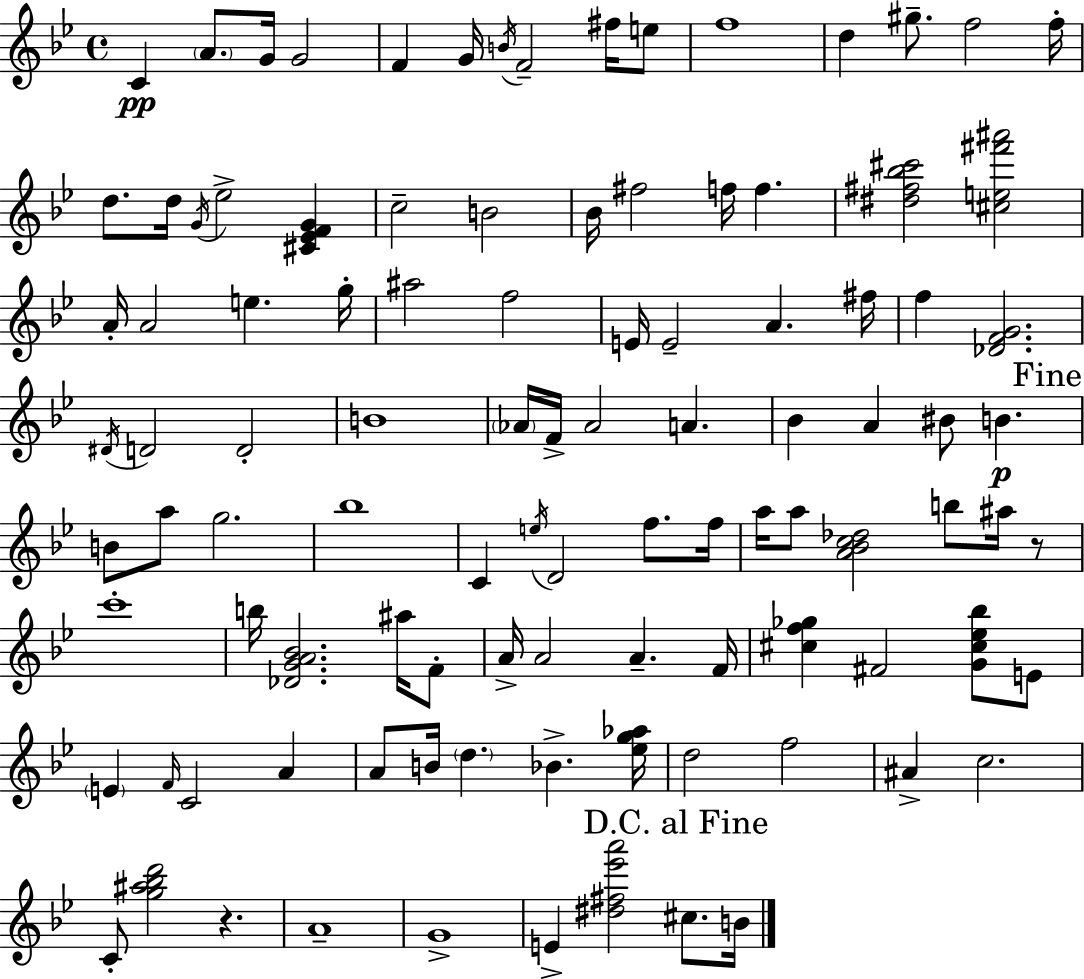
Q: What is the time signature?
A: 4/4